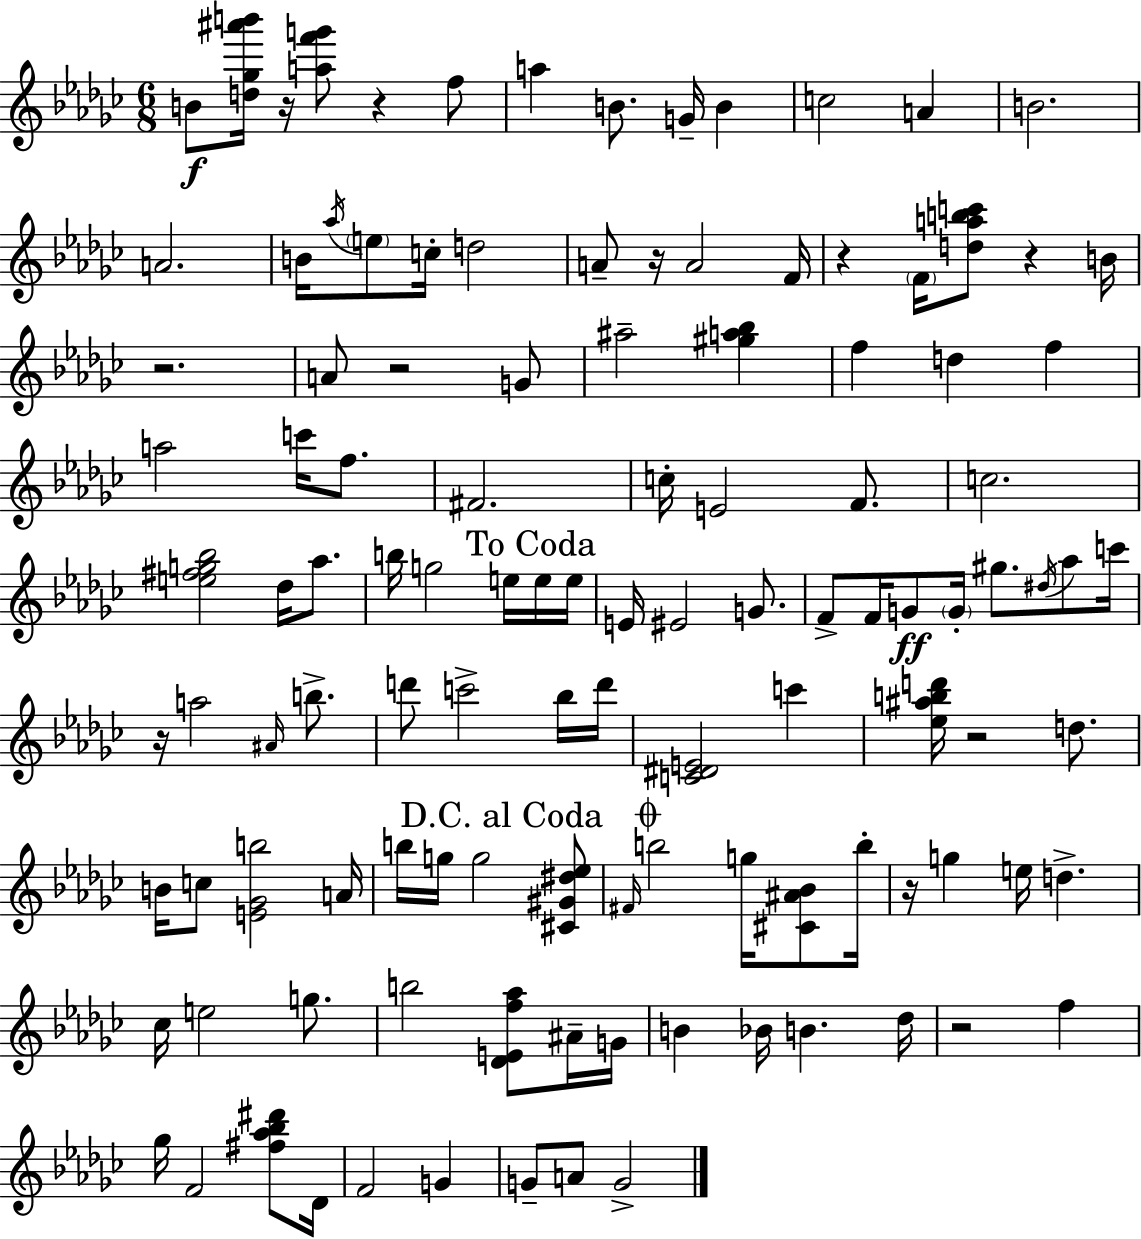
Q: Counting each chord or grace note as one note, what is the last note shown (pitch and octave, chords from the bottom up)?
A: G4